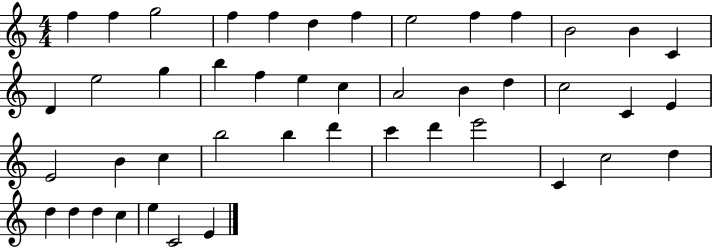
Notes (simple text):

F5/q F5/q G5/h F5/q F5/q D5/q F5/q E5/h F5/q F5/q B4/h B4/q C4/q D4/q E5/h G5/q B5/q F5/q E5/q C5/q A4/h B4/q D5/q C5/h C4/q E4/q E4/h B4/q C5/q B5/h B5/q D6/q C6/q D6/q E6/h C4/q C5/h D5/q D5/q D5/q D5/q C5/q E5/q C4/h E4/q